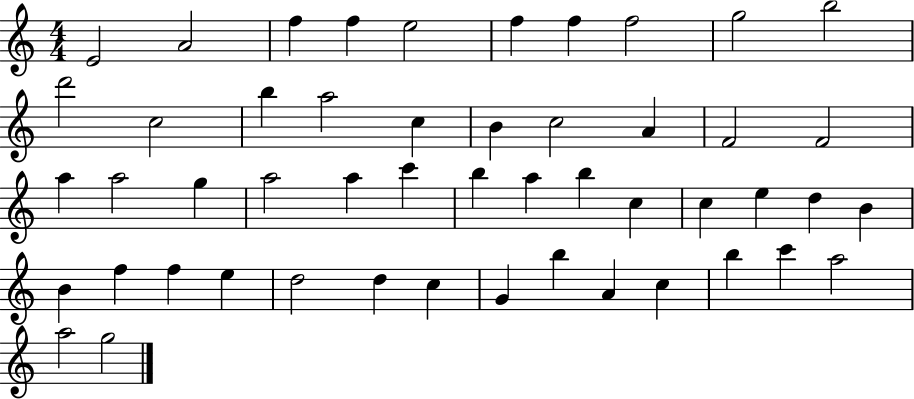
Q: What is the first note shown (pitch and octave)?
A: E4